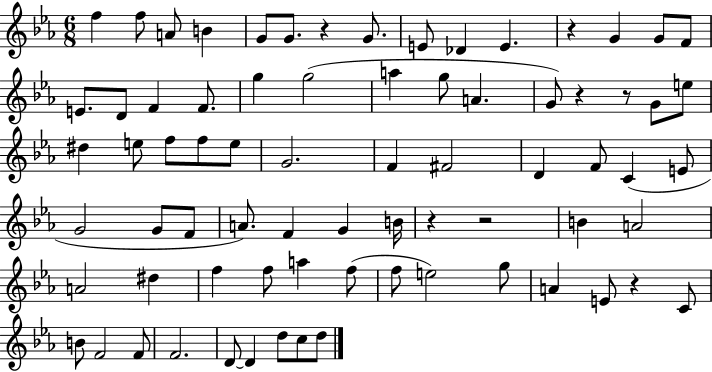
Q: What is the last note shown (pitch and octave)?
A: D5